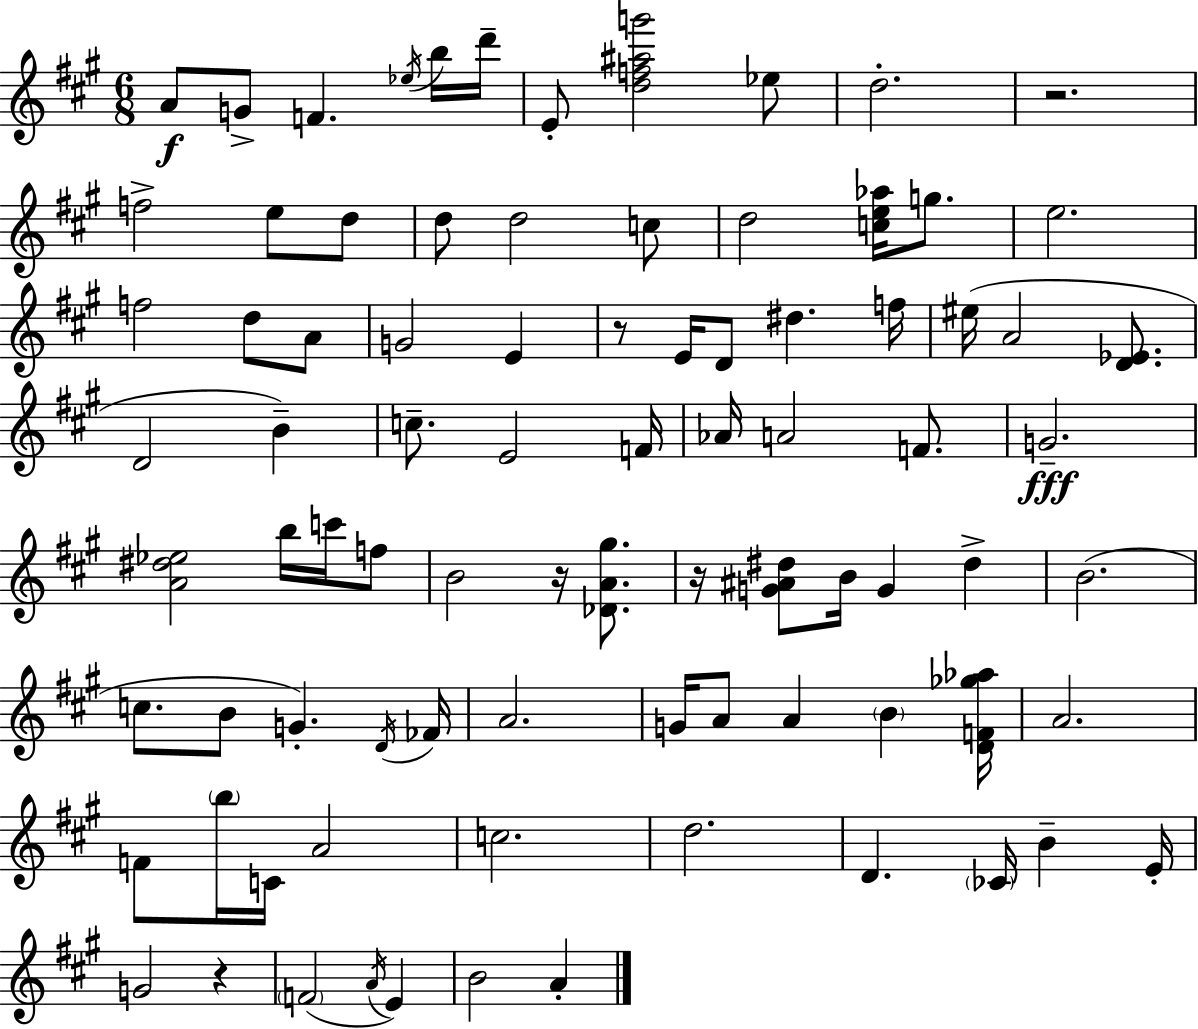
{
  \clef treble
  \numericTimeSignature
  \time 6/8
  \key a \major
  a'8\f g'8-> f'4. \acciaccatura { ees''16 } b''16 d'''16-- | e'8-. <d'' f'' ais'' g'''>2 ees''8 | d''2.-. | r2. | \break f''2-> e''8 d''8 | d''8 d''2 c''8 | d''2 <c'' e'' aes''>16 g''8. | e''2. | \break f''2 d''8 a'8 | g'2 e'4 | r8 e'16 d'8 dis''4. f''16 | eis''16( a'2 <d' ees'>8. | \break d'2 b'4--) | c''8.-- e'2 f'16 | aes'16 a'2 f'8. | g'2.--\fff | \break <a' dis'' ees''>2 b''16 c'''16 f''8 | b'2 r16 <des' a' gis''>8. | r16 <g' ais' dis''>8 b'16 g'4 dis''4-> | b'2.( | \break c''8. b'8 g'4.-.) \acciaccatura { d'16 } fes'16 | a'2. | g'16 a'8 a'4 \parenthesize b'4 <d' f' ges'' aes''>16 | a'2. | \break f'8 \parenthesize b''16 c'16 a'2 | c''2. | d''2. | d'4. \parenthesize ces'16 b'4-- e'16-. | \break g'2 r4 | \parenthesize f'2( \acciaccatura { a'16 } e'4) | b'2 a'4-. | \bar "|."
}